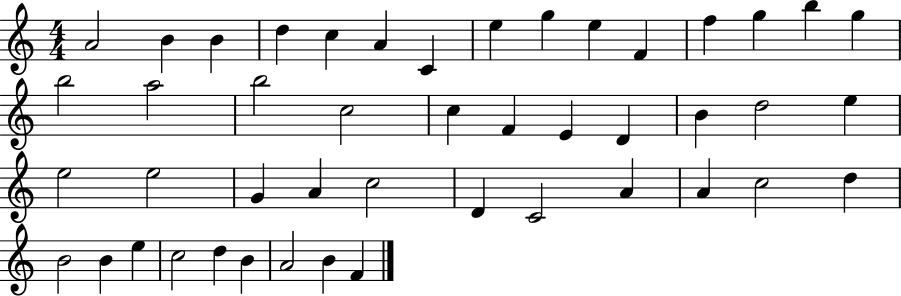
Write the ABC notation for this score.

X:1
T:
M:4/4
L:1/8
K:C
A4 B2 B2 | d2 c2 A2 C2 | e2 g2 e2 F2 | f2 g2 b2 g2 |
b4 a4 | b4 c4 | c2 F2 E2 D2 | B2 d4 e2 |
e4 e4 | G2 A2 c4 | D2 C4 A2 | A2 c4 d2 |
B4 B2 e2 | c4 d2 B2 | A4 B2 F2 |]